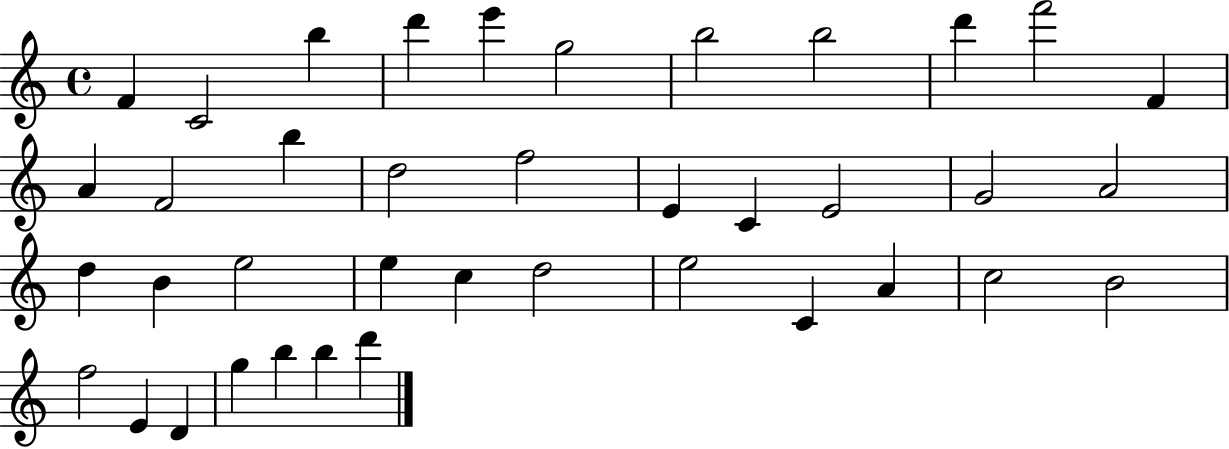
F4/q C4/h B5/q D6/q E6/q G5/h B5/h B5/h D6/q F6/h F4/q A4/q F4/h B5/q D5/h F5/h E4/q C4/q E4/h G4/h A4/h D5/q B4/q E5/h E5/q C5/q D5/h E5/h C4/q A4/q C5/h B4/h F5/h E4/q D4/q G5/q B5/q B5/q D6/q